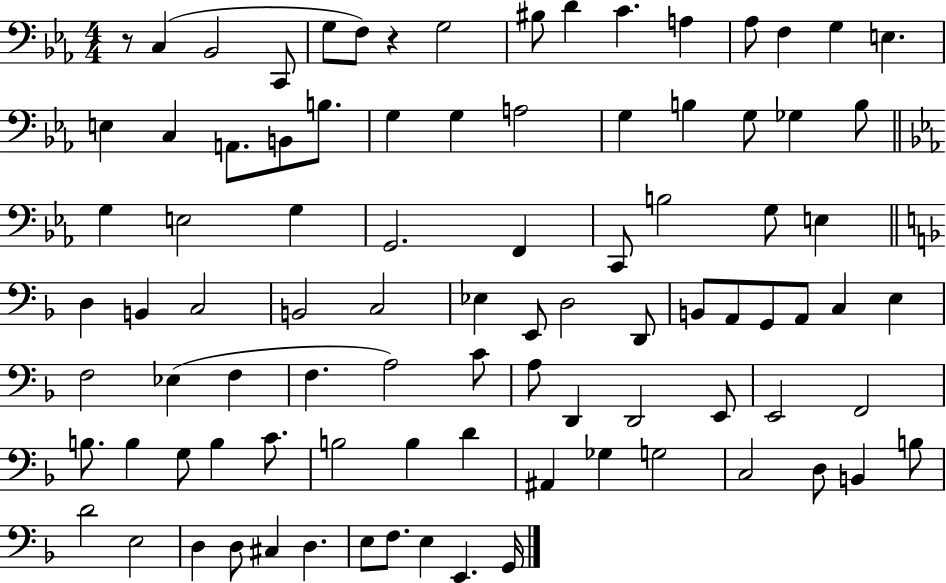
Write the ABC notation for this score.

X:1
T:
M:4/4
L:1/8
K:Eb clef=bass
z (C,2 B,,4 C,, | G, F,) z2 G,4 | ^B, D2 C3 =A,2 | A, F,2 G,2 =E,3 |
=E,2 C,2 =A,,3/2 =B,, =B,3/2 | G,2 G,2 =A,4 | G,2 =B,2 G, _G,2 =B, ||
K:Eb clef=bass
G,2 =E,4 G,2 | G,,6 F,,2 | C,, =B,4 G, =E,2 ||
K:Dm clef=bass
D,2 =B,,2 C,4 | =B,,4 C,4 | _E,2 =E,, D,4 D,, | =B,, A,, G,, A,, C,2 E,2 |
F,4 (_E,2 F,2 | F,3 A,4) C | A, D,,2 D,,4 E,, | E,,4 F,,4 |
=B,3/2 =B,2 G, =B,2 C3/2 | =B,4 =B,2 D2 | ^A,,2 _G,2 =G,4 | C,4 D, =B,,2 =B, |
D4 E,4 | D,2 D, ^C,2 D,3 | E, F,3/2 E,2 E,,3 G,,/2 |]